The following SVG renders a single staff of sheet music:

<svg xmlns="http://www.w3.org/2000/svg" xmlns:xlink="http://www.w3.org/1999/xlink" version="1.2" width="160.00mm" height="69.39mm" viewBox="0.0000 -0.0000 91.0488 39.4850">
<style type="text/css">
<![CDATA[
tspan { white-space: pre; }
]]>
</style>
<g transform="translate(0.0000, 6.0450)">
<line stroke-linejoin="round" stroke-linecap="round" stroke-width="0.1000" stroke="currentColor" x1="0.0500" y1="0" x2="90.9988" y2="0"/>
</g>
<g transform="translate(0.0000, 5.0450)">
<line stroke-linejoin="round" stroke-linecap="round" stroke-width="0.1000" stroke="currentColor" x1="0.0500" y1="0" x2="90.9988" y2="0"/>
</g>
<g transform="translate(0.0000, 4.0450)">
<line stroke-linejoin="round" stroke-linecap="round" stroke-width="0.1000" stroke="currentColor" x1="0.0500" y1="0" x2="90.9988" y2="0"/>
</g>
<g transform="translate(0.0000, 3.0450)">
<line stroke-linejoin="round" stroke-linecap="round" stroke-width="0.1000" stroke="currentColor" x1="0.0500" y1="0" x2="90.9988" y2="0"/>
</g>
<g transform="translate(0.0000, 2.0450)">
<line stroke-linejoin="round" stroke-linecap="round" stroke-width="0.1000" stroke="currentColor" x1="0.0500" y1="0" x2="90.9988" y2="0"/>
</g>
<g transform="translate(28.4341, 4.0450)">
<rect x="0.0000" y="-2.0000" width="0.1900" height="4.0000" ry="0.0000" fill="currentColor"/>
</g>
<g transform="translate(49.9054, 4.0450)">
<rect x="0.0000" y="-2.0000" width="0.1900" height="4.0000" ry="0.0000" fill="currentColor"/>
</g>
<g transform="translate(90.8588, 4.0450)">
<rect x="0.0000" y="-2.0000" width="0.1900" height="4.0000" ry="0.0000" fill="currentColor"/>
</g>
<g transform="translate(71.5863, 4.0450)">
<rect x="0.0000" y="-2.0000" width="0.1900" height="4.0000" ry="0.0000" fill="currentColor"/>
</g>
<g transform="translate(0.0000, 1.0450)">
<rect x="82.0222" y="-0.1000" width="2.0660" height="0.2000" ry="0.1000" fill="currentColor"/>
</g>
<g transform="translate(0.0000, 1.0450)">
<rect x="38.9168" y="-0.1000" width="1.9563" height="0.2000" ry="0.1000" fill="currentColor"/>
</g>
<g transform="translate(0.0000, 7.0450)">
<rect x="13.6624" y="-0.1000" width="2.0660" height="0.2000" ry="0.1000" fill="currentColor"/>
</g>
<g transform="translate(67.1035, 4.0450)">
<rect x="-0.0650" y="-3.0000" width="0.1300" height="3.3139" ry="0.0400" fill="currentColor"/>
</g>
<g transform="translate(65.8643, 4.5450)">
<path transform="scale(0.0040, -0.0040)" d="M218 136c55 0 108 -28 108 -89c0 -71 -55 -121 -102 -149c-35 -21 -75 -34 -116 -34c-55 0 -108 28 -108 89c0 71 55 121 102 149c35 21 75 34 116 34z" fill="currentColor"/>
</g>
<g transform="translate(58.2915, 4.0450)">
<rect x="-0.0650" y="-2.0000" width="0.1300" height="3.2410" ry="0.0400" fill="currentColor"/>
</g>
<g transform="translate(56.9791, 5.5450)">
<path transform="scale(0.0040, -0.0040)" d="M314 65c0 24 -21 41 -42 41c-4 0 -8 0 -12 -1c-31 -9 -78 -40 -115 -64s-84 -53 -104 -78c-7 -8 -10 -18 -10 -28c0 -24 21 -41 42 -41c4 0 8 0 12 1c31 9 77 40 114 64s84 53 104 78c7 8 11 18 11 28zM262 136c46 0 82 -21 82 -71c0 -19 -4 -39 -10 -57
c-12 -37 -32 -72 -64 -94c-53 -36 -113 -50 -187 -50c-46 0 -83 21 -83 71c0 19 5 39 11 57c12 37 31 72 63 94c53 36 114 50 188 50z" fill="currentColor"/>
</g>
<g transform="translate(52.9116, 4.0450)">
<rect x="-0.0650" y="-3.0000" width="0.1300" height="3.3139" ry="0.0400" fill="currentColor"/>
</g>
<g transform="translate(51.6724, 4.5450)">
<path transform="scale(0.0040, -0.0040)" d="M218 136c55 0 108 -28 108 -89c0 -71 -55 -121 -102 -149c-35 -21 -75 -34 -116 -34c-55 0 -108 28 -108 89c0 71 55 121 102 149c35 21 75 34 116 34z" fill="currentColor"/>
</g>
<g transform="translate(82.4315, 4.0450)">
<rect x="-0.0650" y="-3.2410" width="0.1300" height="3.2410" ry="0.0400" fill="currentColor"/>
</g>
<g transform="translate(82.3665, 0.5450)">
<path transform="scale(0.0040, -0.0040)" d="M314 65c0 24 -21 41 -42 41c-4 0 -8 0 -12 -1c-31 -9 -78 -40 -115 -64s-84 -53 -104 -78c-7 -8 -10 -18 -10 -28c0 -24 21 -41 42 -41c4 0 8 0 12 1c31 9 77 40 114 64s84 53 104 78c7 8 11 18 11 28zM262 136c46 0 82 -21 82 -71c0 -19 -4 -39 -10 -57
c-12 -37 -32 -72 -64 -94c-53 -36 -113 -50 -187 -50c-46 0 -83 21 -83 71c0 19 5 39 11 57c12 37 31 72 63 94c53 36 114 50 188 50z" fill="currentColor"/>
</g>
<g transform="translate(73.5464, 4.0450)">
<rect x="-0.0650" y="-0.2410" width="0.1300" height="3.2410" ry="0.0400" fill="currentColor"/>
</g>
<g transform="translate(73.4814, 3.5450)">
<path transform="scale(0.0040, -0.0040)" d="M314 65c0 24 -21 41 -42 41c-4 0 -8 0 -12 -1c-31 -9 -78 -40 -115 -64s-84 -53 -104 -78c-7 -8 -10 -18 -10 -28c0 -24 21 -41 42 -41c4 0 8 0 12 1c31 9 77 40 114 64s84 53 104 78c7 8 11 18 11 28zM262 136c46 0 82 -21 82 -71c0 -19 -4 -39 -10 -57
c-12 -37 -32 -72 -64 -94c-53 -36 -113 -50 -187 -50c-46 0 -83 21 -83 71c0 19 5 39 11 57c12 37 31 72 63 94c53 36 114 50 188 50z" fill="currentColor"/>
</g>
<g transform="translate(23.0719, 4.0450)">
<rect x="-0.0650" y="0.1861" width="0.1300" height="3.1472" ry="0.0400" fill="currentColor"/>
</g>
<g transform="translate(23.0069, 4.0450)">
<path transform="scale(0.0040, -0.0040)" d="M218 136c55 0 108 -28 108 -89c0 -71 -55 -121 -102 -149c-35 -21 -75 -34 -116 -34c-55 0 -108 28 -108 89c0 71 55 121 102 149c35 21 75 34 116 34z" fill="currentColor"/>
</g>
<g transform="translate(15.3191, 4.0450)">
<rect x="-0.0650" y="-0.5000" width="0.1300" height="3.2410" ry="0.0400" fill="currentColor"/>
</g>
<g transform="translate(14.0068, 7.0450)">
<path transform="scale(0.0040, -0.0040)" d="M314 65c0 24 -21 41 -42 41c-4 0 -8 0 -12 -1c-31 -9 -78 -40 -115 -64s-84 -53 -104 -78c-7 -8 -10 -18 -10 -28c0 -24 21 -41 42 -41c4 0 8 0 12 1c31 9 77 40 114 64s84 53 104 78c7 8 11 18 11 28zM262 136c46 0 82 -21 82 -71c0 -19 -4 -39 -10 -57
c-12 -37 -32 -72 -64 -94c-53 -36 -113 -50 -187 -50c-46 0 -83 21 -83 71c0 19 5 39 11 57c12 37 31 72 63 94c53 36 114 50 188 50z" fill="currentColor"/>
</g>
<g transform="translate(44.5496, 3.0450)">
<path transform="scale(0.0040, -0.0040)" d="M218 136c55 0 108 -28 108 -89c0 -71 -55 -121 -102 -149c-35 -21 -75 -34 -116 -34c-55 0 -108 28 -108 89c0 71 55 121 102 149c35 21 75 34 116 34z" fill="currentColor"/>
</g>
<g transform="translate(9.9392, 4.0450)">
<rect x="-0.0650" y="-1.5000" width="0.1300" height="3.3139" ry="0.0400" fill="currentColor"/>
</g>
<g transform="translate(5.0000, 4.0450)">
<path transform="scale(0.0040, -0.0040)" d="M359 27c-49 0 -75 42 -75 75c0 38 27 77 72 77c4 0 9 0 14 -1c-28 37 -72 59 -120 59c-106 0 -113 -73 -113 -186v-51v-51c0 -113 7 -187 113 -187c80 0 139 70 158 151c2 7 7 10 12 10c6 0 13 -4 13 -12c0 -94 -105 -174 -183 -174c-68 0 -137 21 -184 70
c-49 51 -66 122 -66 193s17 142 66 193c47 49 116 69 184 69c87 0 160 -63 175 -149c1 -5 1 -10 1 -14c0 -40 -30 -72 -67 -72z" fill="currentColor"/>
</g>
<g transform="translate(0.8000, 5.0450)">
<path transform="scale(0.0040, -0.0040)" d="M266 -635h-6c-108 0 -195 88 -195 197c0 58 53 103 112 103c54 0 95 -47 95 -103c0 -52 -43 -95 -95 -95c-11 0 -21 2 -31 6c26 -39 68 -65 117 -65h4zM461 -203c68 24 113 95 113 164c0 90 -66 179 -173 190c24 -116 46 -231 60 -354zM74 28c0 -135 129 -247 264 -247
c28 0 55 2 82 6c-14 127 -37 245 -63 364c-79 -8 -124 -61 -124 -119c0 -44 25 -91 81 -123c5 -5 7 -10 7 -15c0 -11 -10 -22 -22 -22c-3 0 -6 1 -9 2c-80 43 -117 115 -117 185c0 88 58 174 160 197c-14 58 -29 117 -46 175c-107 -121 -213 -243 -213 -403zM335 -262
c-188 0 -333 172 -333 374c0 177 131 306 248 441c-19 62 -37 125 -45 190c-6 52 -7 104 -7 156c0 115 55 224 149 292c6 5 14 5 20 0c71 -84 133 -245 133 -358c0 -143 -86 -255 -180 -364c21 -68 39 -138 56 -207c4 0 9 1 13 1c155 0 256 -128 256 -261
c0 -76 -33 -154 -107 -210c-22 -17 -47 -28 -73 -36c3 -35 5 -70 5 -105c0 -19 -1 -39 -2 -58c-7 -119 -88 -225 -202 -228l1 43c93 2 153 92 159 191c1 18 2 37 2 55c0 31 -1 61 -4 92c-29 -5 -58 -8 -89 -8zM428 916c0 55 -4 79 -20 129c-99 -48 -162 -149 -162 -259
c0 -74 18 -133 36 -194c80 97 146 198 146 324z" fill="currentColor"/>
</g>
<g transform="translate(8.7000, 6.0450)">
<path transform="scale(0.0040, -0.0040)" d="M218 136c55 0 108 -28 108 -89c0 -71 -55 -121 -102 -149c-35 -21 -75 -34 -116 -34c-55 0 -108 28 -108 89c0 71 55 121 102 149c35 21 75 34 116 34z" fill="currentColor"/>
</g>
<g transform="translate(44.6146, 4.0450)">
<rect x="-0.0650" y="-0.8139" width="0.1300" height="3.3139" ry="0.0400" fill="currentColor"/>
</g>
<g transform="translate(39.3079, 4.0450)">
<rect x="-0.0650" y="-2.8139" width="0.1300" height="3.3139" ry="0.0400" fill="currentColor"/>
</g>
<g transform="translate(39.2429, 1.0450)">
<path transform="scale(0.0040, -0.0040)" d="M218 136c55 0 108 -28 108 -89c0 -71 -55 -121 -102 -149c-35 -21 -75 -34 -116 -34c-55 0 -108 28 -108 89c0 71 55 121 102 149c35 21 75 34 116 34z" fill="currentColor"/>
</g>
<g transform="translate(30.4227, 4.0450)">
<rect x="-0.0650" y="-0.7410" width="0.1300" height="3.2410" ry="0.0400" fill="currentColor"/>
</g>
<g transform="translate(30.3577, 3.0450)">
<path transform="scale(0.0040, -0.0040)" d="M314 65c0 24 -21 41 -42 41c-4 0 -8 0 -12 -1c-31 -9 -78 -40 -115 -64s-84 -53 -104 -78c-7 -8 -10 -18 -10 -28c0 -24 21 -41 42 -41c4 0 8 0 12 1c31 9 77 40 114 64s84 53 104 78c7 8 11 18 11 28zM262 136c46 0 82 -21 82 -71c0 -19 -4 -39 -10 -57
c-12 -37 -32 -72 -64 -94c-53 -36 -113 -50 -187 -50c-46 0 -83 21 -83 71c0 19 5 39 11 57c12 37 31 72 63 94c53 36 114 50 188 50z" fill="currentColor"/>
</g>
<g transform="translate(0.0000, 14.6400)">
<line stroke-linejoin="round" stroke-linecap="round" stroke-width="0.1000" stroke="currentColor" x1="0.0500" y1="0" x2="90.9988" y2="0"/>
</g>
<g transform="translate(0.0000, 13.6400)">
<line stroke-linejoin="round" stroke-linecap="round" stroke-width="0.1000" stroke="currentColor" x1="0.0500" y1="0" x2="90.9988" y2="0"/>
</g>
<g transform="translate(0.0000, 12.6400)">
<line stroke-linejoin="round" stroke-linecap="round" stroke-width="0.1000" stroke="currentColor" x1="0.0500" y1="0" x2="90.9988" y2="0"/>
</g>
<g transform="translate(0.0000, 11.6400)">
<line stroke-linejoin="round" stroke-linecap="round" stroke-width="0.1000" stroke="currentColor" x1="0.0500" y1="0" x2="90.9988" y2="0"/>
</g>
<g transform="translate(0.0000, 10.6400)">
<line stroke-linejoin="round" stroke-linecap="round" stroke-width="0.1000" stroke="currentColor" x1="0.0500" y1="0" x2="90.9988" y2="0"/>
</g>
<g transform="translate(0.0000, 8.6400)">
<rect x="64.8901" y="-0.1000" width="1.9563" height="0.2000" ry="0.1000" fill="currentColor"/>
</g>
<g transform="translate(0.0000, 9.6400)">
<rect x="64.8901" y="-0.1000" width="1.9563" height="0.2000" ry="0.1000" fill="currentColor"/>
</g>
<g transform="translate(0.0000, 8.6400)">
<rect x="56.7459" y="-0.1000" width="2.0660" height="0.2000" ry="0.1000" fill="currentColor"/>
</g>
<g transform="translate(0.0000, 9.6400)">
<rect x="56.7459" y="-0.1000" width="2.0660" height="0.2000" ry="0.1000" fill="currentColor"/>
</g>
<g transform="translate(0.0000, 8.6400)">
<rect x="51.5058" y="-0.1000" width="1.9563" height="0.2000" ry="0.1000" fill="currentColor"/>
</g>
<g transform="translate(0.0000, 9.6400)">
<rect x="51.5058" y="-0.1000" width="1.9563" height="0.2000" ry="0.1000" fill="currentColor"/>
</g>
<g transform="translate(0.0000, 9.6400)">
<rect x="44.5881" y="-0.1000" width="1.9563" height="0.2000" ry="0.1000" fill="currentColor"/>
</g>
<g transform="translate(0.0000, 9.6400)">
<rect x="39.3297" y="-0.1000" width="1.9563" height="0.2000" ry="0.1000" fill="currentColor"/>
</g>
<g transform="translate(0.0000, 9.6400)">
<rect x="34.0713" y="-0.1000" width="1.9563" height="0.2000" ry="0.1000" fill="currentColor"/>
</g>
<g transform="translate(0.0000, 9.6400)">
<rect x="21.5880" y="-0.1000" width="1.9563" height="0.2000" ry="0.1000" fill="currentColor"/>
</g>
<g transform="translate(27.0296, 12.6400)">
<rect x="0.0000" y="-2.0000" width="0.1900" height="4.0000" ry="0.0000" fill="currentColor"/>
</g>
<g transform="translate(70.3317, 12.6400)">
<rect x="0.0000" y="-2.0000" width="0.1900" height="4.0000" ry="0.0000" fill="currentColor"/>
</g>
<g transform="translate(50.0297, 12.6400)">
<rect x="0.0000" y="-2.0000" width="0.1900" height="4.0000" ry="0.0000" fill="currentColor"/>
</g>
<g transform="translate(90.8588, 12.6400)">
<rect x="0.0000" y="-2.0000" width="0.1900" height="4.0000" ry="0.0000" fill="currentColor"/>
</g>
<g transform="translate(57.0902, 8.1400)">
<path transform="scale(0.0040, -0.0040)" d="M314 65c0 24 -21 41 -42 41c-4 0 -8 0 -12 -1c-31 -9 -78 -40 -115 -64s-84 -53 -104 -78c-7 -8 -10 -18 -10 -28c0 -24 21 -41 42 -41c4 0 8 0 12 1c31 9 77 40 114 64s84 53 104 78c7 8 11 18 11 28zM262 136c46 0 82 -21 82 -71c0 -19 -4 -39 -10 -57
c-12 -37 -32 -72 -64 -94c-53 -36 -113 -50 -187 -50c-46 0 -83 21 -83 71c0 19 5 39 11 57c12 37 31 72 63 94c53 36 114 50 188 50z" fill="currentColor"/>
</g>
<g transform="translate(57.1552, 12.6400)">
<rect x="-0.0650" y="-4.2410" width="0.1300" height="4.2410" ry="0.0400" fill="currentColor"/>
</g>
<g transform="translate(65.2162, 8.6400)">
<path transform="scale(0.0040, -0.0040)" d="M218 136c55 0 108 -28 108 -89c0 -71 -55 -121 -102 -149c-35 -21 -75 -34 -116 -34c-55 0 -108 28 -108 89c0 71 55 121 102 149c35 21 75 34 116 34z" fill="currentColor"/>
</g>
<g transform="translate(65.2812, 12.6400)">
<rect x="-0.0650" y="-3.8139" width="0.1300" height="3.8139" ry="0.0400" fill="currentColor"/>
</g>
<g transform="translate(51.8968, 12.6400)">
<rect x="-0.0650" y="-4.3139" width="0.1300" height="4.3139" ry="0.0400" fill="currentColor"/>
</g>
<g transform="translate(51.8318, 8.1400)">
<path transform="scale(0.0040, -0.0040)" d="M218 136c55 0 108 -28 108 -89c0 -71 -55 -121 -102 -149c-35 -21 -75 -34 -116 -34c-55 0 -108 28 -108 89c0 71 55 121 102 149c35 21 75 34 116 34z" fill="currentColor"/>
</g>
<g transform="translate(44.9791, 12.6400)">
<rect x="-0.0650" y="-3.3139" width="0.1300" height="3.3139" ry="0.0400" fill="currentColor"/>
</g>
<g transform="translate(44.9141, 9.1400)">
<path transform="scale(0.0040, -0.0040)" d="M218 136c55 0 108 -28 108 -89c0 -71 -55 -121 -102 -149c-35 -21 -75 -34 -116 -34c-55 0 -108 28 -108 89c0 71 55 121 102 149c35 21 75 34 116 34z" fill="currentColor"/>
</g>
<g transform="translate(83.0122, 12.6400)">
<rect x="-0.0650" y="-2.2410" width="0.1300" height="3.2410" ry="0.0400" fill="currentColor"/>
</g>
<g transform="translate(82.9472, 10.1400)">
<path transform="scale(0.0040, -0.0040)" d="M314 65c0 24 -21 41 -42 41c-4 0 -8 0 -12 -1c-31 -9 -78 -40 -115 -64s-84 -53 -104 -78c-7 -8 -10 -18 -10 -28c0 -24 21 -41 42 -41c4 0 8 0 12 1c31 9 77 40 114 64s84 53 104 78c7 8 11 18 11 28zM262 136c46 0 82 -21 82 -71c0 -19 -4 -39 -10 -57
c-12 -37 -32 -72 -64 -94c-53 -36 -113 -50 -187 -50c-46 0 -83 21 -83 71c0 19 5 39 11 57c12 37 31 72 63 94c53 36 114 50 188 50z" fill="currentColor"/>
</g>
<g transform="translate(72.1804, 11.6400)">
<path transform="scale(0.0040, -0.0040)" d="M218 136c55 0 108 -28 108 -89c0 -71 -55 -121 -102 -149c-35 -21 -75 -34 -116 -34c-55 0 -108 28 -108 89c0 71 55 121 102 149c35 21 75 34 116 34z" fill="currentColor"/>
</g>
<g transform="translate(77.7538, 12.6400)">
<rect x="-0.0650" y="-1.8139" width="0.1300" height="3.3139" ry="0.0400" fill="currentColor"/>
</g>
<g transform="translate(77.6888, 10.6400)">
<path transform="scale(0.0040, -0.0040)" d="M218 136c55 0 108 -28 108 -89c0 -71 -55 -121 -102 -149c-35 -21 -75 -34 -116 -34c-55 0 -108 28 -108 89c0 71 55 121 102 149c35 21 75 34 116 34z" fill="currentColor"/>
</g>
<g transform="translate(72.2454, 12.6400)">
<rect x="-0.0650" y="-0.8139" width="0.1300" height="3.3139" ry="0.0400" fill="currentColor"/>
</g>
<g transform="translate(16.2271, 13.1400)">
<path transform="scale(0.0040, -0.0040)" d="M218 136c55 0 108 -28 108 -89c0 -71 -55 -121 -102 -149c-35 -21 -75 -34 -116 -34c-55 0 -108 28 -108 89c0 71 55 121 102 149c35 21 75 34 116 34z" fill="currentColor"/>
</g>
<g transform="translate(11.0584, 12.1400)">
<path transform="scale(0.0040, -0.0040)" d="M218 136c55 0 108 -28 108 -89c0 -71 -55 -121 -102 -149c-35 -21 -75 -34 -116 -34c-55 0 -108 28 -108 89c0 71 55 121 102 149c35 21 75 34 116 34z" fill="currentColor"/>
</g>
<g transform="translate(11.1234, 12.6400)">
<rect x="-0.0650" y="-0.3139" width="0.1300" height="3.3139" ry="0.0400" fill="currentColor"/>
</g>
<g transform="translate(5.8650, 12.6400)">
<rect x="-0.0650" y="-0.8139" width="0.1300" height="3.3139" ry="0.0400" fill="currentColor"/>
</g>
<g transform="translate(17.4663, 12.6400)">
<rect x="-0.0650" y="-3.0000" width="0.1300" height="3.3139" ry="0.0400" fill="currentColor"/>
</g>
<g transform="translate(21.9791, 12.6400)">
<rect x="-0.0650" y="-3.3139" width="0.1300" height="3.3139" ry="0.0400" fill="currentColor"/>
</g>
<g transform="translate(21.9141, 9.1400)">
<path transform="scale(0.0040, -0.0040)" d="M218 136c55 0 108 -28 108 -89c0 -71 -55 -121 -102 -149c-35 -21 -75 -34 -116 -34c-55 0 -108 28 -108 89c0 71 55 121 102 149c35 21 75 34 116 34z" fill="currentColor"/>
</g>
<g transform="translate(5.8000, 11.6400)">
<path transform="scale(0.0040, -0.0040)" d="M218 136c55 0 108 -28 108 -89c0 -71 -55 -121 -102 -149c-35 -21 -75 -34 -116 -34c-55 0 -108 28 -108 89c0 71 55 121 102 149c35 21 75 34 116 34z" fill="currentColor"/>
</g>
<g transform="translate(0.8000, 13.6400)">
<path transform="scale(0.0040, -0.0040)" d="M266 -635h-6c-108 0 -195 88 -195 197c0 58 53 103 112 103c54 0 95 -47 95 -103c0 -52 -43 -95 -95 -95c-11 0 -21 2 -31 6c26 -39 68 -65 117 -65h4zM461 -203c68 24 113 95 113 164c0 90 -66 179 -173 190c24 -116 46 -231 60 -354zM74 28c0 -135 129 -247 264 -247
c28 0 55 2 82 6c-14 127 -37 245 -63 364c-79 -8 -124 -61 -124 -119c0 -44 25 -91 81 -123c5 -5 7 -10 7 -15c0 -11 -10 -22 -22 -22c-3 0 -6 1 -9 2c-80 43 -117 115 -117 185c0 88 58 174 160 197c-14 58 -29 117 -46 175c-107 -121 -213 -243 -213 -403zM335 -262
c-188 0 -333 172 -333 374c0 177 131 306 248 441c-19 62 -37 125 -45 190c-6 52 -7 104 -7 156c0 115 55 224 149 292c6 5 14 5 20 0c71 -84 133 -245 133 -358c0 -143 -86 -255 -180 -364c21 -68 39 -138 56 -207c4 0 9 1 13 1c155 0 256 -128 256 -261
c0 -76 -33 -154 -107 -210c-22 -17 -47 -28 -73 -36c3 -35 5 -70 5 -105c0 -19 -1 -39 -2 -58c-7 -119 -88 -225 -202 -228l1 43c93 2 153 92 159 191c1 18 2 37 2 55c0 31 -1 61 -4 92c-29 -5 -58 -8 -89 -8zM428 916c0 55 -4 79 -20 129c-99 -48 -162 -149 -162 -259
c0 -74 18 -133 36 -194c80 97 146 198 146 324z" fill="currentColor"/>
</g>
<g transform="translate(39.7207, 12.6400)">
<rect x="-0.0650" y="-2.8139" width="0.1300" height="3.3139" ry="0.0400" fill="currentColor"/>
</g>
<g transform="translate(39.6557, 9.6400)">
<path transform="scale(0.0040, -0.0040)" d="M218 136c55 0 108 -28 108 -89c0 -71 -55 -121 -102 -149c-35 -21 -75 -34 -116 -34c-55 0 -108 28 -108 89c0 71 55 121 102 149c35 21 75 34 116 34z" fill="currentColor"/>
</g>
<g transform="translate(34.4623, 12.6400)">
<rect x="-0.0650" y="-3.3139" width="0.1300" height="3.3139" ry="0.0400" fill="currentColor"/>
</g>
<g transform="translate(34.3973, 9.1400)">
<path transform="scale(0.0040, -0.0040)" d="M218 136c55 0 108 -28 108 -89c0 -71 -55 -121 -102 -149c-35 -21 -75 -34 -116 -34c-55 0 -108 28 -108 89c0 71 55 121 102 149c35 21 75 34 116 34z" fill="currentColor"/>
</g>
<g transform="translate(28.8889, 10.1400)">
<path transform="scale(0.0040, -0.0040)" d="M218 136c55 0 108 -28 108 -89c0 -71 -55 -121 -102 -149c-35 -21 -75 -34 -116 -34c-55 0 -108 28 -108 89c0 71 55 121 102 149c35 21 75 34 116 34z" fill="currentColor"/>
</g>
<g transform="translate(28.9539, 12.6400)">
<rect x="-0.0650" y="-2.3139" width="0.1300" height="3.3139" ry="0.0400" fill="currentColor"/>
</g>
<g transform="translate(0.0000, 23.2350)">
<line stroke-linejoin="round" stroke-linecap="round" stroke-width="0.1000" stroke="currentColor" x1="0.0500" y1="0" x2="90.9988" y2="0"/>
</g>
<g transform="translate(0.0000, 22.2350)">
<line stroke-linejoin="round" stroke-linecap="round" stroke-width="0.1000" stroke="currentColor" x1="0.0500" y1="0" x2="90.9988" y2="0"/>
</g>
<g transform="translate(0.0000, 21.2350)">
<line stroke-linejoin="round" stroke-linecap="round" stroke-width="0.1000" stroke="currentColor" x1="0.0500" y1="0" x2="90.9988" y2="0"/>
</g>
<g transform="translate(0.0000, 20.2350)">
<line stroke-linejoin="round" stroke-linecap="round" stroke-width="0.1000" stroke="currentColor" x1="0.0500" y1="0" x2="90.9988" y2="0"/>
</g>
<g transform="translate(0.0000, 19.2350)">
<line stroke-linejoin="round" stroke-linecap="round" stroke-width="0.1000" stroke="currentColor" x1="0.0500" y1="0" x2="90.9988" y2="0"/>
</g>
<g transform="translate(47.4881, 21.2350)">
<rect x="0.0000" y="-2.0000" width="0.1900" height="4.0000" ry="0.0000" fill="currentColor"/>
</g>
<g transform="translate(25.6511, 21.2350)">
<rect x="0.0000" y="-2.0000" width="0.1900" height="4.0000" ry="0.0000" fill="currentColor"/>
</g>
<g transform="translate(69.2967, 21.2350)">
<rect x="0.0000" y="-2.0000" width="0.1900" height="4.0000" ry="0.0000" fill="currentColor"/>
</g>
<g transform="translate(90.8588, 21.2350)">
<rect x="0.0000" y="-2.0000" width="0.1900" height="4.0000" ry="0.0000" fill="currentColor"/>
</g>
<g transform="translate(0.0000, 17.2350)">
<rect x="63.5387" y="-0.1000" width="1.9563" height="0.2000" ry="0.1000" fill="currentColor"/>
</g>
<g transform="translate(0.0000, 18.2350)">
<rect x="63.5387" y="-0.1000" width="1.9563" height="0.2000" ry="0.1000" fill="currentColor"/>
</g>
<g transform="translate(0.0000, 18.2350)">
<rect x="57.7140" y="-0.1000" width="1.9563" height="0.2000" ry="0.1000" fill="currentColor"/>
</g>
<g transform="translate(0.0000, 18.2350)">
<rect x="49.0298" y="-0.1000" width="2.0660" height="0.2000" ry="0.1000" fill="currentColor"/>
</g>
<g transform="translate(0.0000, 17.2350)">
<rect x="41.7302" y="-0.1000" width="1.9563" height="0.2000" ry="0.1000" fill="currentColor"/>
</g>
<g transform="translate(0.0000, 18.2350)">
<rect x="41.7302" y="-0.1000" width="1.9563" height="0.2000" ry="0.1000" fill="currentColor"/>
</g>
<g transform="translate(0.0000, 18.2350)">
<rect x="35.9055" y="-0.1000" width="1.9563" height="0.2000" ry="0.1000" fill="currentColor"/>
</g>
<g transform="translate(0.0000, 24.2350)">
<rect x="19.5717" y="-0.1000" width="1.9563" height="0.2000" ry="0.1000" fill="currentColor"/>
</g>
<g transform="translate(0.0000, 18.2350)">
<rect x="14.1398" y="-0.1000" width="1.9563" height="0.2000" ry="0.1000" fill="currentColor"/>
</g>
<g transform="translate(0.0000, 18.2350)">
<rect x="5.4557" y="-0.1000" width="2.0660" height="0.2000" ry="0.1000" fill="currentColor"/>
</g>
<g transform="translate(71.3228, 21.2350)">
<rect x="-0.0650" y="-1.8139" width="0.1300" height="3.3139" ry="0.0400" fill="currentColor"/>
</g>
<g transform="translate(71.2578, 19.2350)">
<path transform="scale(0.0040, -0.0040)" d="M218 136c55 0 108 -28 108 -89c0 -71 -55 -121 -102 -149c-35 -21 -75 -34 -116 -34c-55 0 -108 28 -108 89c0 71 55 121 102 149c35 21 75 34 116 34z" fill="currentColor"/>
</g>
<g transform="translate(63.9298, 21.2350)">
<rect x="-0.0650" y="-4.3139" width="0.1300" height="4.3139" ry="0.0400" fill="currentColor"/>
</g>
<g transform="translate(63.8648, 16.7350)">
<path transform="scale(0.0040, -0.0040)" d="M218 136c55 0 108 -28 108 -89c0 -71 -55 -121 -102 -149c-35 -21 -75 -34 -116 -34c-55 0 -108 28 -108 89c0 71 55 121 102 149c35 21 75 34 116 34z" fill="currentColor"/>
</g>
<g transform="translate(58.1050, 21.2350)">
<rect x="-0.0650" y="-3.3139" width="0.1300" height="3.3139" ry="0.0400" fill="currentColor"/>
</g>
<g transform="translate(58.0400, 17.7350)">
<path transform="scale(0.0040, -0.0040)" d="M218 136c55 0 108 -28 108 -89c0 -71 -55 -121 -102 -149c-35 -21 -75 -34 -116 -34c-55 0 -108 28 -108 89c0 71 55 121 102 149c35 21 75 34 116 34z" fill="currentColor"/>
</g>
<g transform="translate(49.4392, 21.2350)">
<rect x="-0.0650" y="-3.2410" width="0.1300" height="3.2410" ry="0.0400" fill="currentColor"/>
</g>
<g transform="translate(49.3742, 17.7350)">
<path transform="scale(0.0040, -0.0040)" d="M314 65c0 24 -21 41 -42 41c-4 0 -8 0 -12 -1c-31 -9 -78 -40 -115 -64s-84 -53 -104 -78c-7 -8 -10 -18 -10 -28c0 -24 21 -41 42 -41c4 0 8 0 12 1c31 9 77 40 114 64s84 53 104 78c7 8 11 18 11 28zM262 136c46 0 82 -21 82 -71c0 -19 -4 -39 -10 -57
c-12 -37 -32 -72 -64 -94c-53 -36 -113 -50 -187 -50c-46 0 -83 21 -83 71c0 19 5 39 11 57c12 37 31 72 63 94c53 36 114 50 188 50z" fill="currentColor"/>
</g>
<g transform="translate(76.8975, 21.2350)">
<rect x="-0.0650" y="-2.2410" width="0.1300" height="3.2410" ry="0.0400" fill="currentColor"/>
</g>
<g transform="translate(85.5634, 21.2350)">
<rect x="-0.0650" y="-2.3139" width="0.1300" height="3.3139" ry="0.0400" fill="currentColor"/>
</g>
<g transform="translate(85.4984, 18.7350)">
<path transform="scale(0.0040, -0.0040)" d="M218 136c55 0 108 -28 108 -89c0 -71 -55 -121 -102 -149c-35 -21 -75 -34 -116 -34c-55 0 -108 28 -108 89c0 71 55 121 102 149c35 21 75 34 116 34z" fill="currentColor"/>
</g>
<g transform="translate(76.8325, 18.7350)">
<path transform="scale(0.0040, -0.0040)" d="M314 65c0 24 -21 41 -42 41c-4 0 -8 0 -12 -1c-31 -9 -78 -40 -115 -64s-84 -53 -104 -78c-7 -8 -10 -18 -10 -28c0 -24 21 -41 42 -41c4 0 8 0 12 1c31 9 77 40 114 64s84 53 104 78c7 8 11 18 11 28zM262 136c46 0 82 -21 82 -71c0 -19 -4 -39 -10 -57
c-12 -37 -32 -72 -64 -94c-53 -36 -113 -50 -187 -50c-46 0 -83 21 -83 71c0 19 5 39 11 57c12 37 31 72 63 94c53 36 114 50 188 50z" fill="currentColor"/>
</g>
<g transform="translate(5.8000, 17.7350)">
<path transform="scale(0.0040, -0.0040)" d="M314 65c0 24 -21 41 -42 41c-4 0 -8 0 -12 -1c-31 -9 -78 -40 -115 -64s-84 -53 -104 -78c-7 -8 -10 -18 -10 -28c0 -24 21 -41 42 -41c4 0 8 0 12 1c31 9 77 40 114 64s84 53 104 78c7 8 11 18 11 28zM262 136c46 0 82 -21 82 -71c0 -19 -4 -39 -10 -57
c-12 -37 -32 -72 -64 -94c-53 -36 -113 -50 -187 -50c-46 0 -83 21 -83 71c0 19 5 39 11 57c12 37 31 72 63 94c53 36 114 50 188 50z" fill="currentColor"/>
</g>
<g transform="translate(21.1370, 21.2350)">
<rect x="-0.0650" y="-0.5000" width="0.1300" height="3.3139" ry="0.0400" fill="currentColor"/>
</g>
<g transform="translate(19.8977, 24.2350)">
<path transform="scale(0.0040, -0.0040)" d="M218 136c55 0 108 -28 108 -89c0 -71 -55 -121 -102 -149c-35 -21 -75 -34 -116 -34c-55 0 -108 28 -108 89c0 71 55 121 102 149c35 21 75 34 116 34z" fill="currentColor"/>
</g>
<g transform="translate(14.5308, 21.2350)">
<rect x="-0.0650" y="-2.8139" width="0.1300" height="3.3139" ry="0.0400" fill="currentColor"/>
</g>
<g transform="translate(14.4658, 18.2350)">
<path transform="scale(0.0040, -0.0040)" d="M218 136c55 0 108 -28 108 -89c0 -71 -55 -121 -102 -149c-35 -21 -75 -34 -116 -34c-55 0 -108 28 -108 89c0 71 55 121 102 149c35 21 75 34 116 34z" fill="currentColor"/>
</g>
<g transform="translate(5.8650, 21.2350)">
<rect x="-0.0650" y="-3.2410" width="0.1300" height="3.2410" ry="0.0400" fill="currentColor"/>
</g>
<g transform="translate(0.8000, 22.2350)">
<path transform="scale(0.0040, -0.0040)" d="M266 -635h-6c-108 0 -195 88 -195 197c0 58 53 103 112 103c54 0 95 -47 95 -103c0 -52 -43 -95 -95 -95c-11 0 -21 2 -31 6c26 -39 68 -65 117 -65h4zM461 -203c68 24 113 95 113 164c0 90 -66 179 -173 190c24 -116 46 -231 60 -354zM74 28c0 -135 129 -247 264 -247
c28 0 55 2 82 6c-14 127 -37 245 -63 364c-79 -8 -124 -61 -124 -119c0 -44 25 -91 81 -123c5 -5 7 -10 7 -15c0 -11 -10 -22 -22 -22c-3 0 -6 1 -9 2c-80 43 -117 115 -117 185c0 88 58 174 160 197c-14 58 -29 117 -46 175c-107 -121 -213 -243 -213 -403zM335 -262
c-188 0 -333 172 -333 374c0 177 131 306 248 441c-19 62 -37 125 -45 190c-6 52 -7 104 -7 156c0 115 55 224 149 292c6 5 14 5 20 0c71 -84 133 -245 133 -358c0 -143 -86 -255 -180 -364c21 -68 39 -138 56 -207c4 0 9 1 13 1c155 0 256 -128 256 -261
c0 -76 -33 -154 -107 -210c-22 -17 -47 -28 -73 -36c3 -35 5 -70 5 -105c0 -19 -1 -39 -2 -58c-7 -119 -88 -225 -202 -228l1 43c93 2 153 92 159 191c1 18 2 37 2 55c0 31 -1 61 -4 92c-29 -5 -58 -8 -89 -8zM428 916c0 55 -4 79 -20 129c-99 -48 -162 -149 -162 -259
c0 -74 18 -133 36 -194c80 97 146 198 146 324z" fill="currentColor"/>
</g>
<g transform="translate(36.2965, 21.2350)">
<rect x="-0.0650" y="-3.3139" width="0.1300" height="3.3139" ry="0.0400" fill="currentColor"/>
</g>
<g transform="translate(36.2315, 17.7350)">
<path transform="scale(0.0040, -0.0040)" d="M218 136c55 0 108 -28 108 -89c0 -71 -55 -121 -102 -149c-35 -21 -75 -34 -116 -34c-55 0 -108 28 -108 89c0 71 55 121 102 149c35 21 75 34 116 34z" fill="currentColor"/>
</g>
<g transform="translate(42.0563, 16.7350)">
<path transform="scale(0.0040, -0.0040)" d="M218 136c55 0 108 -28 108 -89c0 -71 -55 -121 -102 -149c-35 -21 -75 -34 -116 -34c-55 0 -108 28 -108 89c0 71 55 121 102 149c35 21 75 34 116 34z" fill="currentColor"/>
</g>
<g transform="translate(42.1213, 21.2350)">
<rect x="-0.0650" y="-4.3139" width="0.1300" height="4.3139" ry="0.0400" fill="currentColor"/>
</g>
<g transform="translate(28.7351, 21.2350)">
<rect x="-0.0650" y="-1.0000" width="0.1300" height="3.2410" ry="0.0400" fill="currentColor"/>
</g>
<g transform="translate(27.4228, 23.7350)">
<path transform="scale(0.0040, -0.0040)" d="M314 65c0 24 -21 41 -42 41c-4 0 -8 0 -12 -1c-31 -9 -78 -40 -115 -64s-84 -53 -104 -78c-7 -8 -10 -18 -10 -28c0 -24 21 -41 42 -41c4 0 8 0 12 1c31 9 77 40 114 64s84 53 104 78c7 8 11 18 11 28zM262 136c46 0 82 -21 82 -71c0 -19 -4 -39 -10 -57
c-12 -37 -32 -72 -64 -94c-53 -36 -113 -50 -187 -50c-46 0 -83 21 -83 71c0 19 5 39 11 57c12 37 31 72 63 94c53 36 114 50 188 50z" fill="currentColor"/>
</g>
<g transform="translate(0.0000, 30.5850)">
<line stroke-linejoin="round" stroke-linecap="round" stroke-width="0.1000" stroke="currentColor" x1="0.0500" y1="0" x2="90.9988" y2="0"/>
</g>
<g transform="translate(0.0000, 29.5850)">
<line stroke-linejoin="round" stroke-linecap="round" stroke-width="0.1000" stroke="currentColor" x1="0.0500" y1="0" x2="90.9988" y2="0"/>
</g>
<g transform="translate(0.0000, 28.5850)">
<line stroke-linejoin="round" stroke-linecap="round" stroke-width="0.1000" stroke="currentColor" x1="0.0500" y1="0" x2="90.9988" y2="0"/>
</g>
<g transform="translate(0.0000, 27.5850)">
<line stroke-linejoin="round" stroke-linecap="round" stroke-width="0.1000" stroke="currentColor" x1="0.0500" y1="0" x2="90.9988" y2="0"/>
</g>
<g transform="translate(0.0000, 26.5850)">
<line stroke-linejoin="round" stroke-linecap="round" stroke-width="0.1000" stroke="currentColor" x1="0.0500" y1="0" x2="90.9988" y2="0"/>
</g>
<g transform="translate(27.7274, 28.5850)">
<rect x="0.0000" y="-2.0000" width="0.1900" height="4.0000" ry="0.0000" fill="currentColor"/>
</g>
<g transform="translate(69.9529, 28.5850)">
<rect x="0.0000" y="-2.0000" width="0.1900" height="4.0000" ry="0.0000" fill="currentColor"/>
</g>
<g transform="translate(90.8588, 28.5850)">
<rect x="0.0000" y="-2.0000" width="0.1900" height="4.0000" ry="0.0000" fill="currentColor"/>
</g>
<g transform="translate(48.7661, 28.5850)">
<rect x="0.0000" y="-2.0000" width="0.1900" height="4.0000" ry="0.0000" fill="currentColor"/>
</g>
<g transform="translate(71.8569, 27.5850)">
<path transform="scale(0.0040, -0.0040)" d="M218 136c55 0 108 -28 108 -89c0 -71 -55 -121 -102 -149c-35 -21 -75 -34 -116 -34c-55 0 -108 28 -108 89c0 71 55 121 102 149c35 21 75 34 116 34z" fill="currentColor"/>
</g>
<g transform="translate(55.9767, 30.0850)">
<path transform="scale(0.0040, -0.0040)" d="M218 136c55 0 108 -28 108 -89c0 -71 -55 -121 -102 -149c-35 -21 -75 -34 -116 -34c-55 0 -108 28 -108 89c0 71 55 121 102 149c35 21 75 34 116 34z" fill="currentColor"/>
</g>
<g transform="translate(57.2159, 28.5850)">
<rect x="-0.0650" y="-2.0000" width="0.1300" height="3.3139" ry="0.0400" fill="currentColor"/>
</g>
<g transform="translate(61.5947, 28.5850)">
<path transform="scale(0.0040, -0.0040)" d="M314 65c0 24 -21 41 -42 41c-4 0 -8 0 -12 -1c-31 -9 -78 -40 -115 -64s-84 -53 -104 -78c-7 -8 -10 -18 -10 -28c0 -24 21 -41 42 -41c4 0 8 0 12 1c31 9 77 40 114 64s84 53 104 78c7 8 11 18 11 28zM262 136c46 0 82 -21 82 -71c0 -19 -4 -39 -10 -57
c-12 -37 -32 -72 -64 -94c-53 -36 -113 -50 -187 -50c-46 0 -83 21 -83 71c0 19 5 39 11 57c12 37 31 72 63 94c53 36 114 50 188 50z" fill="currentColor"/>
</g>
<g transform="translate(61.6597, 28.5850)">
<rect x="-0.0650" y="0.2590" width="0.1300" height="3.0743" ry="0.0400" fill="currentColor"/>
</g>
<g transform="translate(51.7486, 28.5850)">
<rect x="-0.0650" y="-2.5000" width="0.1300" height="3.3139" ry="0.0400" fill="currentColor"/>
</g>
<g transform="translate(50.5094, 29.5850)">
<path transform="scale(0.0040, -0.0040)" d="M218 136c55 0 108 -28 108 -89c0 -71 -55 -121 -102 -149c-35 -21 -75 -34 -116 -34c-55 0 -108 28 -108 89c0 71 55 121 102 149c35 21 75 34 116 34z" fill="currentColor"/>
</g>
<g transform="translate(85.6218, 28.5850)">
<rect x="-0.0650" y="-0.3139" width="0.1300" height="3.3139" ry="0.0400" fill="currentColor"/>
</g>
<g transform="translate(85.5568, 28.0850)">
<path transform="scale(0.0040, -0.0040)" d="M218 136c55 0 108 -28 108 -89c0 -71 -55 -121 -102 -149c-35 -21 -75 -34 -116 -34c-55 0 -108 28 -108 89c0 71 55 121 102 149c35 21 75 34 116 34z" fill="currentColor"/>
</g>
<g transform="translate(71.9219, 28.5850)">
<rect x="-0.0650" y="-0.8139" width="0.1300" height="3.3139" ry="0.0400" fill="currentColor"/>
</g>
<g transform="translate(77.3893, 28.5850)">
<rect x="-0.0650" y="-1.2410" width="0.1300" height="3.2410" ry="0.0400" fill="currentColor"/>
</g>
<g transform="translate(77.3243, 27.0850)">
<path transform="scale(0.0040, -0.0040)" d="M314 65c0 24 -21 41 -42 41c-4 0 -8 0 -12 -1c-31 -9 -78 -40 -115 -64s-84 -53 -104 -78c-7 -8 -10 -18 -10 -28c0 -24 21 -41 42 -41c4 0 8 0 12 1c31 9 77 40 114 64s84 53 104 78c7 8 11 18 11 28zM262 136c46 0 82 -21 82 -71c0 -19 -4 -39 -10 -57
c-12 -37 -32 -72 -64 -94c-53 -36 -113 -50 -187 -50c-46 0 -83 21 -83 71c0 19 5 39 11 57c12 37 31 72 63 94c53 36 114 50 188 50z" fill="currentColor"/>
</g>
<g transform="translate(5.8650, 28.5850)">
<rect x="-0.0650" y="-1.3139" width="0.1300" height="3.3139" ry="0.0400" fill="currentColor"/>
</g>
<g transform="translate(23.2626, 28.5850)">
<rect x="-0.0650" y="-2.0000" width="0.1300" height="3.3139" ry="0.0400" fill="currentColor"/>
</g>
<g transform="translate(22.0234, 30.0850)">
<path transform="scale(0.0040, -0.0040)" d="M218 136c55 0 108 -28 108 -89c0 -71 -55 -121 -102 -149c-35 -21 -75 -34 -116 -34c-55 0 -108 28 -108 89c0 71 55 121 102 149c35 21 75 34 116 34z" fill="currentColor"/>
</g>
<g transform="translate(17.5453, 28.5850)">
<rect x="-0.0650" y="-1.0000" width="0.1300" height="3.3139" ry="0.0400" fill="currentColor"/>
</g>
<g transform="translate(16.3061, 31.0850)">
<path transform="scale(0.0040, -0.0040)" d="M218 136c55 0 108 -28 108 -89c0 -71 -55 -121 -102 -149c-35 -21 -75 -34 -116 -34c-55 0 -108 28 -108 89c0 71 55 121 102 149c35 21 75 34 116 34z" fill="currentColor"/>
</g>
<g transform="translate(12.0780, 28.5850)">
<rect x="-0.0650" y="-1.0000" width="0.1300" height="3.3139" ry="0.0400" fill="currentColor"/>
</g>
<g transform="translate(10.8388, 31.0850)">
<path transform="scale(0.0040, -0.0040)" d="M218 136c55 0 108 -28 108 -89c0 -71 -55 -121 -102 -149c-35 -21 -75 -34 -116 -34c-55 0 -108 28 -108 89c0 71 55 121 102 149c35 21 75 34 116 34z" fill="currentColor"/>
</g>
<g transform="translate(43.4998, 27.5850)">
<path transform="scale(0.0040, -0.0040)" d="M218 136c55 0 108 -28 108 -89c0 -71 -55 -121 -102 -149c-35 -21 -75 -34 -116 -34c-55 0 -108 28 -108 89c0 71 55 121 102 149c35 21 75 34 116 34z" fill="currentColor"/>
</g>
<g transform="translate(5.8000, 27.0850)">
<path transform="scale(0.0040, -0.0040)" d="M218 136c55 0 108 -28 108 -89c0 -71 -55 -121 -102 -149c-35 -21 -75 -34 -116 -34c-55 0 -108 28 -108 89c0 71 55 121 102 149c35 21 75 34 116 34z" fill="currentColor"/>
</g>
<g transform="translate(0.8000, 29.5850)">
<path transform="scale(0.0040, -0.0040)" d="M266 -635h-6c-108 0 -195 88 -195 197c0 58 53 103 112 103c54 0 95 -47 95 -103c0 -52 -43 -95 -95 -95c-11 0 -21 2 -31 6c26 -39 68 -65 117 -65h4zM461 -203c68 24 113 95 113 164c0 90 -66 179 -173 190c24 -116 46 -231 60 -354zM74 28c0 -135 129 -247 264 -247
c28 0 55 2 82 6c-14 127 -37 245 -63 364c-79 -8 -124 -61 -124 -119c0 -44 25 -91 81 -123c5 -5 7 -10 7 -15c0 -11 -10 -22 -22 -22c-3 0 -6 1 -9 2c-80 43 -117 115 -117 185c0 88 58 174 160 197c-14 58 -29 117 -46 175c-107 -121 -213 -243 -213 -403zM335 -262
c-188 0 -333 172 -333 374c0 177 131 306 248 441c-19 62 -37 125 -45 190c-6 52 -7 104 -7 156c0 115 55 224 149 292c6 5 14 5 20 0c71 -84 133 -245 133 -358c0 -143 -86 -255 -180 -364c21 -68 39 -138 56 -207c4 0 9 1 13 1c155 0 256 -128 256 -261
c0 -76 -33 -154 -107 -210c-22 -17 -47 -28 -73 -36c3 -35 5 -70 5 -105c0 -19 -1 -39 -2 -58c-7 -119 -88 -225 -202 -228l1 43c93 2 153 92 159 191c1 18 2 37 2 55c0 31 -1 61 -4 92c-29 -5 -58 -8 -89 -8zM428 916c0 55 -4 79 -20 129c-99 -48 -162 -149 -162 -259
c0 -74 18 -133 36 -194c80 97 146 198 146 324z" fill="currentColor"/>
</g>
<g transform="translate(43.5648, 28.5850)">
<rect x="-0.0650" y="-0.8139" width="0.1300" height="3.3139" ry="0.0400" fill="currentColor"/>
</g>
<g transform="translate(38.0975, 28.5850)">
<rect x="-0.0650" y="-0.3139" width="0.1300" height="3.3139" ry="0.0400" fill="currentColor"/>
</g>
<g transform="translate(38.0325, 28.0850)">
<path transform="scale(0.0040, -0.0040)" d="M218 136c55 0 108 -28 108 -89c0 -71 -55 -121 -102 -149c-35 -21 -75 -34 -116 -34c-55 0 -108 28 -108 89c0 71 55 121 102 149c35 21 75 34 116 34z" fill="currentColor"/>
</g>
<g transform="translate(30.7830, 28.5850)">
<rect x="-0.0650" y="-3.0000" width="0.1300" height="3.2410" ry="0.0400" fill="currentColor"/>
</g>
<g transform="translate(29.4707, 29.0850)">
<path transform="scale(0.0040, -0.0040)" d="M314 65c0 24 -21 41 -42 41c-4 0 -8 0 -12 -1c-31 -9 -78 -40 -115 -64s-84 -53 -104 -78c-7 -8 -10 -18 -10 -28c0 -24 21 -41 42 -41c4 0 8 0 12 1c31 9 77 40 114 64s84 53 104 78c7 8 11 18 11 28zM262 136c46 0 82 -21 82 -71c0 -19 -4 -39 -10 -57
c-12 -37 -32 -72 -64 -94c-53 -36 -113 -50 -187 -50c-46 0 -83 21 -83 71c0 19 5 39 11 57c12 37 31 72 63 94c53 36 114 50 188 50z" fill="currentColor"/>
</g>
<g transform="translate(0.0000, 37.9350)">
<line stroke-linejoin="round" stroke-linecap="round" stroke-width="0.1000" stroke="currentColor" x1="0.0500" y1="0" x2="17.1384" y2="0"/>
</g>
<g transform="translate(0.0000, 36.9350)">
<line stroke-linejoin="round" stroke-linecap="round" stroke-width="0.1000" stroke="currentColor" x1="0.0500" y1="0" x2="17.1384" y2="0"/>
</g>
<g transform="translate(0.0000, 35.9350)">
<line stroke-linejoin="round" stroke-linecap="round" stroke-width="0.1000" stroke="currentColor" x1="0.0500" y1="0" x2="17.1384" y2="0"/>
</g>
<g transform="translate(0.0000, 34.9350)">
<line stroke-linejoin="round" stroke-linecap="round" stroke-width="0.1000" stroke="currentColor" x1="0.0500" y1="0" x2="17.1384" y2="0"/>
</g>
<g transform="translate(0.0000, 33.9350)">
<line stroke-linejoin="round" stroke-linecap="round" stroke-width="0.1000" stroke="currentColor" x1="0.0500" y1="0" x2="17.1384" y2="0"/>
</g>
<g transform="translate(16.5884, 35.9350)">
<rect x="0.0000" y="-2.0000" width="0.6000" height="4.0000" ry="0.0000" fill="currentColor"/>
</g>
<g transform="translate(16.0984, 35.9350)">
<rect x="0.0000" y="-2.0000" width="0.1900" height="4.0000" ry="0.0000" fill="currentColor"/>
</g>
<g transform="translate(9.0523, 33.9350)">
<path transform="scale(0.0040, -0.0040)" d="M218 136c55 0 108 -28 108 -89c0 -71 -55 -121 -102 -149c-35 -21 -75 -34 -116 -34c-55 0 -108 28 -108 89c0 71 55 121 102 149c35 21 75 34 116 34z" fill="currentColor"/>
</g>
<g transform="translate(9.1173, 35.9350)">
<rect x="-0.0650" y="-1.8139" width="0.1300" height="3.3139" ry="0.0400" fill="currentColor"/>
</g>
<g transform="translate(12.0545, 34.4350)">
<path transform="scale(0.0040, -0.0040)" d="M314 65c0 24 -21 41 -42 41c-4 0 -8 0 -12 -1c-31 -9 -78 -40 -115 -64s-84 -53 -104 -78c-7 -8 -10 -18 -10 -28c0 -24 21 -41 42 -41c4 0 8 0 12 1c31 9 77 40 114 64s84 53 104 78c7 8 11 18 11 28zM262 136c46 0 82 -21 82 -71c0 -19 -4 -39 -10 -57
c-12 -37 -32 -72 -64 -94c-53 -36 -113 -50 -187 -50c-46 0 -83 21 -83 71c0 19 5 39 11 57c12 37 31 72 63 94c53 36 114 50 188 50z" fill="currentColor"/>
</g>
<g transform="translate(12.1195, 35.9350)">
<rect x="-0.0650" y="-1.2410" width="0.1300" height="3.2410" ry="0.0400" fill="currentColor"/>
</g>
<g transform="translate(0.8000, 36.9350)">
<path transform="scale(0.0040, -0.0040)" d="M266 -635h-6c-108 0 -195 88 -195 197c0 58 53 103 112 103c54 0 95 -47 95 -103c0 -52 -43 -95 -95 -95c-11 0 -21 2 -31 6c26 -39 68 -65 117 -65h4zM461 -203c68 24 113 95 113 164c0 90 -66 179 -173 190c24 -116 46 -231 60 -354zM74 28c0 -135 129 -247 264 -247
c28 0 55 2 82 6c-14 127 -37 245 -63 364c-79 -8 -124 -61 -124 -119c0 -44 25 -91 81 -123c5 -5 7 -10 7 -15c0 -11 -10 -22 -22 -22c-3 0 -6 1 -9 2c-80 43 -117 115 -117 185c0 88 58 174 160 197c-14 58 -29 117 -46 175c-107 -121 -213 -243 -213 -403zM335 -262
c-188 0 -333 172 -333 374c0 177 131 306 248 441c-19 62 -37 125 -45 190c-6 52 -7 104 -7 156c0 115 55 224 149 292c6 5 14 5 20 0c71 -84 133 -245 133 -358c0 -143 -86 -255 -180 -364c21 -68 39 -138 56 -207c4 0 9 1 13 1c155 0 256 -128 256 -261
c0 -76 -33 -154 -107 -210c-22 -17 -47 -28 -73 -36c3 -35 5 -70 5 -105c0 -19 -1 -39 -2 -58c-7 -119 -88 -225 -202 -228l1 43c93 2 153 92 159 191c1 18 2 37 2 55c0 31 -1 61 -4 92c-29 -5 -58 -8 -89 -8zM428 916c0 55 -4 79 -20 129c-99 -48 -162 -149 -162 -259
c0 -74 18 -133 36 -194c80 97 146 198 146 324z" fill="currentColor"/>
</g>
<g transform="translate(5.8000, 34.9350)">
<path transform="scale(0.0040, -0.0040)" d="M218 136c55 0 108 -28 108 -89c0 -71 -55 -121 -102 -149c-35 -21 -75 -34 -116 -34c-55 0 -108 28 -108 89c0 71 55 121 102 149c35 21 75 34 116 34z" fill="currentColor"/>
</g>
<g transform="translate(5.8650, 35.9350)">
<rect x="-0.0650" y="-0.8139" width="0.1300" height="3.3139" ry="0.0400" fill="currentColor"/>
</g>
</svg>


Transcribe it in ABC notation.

X:1
T:
M:C
L:1/8
K:C
E2 C4 B2 | d4 a2 d2 | A2 F4 A2 | c4 b4 |
d2 c2 A2 b2 | g2 b2 a2 b2 | d'2 d'4 c'2 | d2 f2 g4 |
b4 a2 C2 | D4 b2 d'2 | b4 b2 d'2 | f2 g4 g2 |
e2 D2 D2 F2 | A4 c2 d2 | G2 F2 B4 | d2 e4 c2 |
d2 f2 e4 |]